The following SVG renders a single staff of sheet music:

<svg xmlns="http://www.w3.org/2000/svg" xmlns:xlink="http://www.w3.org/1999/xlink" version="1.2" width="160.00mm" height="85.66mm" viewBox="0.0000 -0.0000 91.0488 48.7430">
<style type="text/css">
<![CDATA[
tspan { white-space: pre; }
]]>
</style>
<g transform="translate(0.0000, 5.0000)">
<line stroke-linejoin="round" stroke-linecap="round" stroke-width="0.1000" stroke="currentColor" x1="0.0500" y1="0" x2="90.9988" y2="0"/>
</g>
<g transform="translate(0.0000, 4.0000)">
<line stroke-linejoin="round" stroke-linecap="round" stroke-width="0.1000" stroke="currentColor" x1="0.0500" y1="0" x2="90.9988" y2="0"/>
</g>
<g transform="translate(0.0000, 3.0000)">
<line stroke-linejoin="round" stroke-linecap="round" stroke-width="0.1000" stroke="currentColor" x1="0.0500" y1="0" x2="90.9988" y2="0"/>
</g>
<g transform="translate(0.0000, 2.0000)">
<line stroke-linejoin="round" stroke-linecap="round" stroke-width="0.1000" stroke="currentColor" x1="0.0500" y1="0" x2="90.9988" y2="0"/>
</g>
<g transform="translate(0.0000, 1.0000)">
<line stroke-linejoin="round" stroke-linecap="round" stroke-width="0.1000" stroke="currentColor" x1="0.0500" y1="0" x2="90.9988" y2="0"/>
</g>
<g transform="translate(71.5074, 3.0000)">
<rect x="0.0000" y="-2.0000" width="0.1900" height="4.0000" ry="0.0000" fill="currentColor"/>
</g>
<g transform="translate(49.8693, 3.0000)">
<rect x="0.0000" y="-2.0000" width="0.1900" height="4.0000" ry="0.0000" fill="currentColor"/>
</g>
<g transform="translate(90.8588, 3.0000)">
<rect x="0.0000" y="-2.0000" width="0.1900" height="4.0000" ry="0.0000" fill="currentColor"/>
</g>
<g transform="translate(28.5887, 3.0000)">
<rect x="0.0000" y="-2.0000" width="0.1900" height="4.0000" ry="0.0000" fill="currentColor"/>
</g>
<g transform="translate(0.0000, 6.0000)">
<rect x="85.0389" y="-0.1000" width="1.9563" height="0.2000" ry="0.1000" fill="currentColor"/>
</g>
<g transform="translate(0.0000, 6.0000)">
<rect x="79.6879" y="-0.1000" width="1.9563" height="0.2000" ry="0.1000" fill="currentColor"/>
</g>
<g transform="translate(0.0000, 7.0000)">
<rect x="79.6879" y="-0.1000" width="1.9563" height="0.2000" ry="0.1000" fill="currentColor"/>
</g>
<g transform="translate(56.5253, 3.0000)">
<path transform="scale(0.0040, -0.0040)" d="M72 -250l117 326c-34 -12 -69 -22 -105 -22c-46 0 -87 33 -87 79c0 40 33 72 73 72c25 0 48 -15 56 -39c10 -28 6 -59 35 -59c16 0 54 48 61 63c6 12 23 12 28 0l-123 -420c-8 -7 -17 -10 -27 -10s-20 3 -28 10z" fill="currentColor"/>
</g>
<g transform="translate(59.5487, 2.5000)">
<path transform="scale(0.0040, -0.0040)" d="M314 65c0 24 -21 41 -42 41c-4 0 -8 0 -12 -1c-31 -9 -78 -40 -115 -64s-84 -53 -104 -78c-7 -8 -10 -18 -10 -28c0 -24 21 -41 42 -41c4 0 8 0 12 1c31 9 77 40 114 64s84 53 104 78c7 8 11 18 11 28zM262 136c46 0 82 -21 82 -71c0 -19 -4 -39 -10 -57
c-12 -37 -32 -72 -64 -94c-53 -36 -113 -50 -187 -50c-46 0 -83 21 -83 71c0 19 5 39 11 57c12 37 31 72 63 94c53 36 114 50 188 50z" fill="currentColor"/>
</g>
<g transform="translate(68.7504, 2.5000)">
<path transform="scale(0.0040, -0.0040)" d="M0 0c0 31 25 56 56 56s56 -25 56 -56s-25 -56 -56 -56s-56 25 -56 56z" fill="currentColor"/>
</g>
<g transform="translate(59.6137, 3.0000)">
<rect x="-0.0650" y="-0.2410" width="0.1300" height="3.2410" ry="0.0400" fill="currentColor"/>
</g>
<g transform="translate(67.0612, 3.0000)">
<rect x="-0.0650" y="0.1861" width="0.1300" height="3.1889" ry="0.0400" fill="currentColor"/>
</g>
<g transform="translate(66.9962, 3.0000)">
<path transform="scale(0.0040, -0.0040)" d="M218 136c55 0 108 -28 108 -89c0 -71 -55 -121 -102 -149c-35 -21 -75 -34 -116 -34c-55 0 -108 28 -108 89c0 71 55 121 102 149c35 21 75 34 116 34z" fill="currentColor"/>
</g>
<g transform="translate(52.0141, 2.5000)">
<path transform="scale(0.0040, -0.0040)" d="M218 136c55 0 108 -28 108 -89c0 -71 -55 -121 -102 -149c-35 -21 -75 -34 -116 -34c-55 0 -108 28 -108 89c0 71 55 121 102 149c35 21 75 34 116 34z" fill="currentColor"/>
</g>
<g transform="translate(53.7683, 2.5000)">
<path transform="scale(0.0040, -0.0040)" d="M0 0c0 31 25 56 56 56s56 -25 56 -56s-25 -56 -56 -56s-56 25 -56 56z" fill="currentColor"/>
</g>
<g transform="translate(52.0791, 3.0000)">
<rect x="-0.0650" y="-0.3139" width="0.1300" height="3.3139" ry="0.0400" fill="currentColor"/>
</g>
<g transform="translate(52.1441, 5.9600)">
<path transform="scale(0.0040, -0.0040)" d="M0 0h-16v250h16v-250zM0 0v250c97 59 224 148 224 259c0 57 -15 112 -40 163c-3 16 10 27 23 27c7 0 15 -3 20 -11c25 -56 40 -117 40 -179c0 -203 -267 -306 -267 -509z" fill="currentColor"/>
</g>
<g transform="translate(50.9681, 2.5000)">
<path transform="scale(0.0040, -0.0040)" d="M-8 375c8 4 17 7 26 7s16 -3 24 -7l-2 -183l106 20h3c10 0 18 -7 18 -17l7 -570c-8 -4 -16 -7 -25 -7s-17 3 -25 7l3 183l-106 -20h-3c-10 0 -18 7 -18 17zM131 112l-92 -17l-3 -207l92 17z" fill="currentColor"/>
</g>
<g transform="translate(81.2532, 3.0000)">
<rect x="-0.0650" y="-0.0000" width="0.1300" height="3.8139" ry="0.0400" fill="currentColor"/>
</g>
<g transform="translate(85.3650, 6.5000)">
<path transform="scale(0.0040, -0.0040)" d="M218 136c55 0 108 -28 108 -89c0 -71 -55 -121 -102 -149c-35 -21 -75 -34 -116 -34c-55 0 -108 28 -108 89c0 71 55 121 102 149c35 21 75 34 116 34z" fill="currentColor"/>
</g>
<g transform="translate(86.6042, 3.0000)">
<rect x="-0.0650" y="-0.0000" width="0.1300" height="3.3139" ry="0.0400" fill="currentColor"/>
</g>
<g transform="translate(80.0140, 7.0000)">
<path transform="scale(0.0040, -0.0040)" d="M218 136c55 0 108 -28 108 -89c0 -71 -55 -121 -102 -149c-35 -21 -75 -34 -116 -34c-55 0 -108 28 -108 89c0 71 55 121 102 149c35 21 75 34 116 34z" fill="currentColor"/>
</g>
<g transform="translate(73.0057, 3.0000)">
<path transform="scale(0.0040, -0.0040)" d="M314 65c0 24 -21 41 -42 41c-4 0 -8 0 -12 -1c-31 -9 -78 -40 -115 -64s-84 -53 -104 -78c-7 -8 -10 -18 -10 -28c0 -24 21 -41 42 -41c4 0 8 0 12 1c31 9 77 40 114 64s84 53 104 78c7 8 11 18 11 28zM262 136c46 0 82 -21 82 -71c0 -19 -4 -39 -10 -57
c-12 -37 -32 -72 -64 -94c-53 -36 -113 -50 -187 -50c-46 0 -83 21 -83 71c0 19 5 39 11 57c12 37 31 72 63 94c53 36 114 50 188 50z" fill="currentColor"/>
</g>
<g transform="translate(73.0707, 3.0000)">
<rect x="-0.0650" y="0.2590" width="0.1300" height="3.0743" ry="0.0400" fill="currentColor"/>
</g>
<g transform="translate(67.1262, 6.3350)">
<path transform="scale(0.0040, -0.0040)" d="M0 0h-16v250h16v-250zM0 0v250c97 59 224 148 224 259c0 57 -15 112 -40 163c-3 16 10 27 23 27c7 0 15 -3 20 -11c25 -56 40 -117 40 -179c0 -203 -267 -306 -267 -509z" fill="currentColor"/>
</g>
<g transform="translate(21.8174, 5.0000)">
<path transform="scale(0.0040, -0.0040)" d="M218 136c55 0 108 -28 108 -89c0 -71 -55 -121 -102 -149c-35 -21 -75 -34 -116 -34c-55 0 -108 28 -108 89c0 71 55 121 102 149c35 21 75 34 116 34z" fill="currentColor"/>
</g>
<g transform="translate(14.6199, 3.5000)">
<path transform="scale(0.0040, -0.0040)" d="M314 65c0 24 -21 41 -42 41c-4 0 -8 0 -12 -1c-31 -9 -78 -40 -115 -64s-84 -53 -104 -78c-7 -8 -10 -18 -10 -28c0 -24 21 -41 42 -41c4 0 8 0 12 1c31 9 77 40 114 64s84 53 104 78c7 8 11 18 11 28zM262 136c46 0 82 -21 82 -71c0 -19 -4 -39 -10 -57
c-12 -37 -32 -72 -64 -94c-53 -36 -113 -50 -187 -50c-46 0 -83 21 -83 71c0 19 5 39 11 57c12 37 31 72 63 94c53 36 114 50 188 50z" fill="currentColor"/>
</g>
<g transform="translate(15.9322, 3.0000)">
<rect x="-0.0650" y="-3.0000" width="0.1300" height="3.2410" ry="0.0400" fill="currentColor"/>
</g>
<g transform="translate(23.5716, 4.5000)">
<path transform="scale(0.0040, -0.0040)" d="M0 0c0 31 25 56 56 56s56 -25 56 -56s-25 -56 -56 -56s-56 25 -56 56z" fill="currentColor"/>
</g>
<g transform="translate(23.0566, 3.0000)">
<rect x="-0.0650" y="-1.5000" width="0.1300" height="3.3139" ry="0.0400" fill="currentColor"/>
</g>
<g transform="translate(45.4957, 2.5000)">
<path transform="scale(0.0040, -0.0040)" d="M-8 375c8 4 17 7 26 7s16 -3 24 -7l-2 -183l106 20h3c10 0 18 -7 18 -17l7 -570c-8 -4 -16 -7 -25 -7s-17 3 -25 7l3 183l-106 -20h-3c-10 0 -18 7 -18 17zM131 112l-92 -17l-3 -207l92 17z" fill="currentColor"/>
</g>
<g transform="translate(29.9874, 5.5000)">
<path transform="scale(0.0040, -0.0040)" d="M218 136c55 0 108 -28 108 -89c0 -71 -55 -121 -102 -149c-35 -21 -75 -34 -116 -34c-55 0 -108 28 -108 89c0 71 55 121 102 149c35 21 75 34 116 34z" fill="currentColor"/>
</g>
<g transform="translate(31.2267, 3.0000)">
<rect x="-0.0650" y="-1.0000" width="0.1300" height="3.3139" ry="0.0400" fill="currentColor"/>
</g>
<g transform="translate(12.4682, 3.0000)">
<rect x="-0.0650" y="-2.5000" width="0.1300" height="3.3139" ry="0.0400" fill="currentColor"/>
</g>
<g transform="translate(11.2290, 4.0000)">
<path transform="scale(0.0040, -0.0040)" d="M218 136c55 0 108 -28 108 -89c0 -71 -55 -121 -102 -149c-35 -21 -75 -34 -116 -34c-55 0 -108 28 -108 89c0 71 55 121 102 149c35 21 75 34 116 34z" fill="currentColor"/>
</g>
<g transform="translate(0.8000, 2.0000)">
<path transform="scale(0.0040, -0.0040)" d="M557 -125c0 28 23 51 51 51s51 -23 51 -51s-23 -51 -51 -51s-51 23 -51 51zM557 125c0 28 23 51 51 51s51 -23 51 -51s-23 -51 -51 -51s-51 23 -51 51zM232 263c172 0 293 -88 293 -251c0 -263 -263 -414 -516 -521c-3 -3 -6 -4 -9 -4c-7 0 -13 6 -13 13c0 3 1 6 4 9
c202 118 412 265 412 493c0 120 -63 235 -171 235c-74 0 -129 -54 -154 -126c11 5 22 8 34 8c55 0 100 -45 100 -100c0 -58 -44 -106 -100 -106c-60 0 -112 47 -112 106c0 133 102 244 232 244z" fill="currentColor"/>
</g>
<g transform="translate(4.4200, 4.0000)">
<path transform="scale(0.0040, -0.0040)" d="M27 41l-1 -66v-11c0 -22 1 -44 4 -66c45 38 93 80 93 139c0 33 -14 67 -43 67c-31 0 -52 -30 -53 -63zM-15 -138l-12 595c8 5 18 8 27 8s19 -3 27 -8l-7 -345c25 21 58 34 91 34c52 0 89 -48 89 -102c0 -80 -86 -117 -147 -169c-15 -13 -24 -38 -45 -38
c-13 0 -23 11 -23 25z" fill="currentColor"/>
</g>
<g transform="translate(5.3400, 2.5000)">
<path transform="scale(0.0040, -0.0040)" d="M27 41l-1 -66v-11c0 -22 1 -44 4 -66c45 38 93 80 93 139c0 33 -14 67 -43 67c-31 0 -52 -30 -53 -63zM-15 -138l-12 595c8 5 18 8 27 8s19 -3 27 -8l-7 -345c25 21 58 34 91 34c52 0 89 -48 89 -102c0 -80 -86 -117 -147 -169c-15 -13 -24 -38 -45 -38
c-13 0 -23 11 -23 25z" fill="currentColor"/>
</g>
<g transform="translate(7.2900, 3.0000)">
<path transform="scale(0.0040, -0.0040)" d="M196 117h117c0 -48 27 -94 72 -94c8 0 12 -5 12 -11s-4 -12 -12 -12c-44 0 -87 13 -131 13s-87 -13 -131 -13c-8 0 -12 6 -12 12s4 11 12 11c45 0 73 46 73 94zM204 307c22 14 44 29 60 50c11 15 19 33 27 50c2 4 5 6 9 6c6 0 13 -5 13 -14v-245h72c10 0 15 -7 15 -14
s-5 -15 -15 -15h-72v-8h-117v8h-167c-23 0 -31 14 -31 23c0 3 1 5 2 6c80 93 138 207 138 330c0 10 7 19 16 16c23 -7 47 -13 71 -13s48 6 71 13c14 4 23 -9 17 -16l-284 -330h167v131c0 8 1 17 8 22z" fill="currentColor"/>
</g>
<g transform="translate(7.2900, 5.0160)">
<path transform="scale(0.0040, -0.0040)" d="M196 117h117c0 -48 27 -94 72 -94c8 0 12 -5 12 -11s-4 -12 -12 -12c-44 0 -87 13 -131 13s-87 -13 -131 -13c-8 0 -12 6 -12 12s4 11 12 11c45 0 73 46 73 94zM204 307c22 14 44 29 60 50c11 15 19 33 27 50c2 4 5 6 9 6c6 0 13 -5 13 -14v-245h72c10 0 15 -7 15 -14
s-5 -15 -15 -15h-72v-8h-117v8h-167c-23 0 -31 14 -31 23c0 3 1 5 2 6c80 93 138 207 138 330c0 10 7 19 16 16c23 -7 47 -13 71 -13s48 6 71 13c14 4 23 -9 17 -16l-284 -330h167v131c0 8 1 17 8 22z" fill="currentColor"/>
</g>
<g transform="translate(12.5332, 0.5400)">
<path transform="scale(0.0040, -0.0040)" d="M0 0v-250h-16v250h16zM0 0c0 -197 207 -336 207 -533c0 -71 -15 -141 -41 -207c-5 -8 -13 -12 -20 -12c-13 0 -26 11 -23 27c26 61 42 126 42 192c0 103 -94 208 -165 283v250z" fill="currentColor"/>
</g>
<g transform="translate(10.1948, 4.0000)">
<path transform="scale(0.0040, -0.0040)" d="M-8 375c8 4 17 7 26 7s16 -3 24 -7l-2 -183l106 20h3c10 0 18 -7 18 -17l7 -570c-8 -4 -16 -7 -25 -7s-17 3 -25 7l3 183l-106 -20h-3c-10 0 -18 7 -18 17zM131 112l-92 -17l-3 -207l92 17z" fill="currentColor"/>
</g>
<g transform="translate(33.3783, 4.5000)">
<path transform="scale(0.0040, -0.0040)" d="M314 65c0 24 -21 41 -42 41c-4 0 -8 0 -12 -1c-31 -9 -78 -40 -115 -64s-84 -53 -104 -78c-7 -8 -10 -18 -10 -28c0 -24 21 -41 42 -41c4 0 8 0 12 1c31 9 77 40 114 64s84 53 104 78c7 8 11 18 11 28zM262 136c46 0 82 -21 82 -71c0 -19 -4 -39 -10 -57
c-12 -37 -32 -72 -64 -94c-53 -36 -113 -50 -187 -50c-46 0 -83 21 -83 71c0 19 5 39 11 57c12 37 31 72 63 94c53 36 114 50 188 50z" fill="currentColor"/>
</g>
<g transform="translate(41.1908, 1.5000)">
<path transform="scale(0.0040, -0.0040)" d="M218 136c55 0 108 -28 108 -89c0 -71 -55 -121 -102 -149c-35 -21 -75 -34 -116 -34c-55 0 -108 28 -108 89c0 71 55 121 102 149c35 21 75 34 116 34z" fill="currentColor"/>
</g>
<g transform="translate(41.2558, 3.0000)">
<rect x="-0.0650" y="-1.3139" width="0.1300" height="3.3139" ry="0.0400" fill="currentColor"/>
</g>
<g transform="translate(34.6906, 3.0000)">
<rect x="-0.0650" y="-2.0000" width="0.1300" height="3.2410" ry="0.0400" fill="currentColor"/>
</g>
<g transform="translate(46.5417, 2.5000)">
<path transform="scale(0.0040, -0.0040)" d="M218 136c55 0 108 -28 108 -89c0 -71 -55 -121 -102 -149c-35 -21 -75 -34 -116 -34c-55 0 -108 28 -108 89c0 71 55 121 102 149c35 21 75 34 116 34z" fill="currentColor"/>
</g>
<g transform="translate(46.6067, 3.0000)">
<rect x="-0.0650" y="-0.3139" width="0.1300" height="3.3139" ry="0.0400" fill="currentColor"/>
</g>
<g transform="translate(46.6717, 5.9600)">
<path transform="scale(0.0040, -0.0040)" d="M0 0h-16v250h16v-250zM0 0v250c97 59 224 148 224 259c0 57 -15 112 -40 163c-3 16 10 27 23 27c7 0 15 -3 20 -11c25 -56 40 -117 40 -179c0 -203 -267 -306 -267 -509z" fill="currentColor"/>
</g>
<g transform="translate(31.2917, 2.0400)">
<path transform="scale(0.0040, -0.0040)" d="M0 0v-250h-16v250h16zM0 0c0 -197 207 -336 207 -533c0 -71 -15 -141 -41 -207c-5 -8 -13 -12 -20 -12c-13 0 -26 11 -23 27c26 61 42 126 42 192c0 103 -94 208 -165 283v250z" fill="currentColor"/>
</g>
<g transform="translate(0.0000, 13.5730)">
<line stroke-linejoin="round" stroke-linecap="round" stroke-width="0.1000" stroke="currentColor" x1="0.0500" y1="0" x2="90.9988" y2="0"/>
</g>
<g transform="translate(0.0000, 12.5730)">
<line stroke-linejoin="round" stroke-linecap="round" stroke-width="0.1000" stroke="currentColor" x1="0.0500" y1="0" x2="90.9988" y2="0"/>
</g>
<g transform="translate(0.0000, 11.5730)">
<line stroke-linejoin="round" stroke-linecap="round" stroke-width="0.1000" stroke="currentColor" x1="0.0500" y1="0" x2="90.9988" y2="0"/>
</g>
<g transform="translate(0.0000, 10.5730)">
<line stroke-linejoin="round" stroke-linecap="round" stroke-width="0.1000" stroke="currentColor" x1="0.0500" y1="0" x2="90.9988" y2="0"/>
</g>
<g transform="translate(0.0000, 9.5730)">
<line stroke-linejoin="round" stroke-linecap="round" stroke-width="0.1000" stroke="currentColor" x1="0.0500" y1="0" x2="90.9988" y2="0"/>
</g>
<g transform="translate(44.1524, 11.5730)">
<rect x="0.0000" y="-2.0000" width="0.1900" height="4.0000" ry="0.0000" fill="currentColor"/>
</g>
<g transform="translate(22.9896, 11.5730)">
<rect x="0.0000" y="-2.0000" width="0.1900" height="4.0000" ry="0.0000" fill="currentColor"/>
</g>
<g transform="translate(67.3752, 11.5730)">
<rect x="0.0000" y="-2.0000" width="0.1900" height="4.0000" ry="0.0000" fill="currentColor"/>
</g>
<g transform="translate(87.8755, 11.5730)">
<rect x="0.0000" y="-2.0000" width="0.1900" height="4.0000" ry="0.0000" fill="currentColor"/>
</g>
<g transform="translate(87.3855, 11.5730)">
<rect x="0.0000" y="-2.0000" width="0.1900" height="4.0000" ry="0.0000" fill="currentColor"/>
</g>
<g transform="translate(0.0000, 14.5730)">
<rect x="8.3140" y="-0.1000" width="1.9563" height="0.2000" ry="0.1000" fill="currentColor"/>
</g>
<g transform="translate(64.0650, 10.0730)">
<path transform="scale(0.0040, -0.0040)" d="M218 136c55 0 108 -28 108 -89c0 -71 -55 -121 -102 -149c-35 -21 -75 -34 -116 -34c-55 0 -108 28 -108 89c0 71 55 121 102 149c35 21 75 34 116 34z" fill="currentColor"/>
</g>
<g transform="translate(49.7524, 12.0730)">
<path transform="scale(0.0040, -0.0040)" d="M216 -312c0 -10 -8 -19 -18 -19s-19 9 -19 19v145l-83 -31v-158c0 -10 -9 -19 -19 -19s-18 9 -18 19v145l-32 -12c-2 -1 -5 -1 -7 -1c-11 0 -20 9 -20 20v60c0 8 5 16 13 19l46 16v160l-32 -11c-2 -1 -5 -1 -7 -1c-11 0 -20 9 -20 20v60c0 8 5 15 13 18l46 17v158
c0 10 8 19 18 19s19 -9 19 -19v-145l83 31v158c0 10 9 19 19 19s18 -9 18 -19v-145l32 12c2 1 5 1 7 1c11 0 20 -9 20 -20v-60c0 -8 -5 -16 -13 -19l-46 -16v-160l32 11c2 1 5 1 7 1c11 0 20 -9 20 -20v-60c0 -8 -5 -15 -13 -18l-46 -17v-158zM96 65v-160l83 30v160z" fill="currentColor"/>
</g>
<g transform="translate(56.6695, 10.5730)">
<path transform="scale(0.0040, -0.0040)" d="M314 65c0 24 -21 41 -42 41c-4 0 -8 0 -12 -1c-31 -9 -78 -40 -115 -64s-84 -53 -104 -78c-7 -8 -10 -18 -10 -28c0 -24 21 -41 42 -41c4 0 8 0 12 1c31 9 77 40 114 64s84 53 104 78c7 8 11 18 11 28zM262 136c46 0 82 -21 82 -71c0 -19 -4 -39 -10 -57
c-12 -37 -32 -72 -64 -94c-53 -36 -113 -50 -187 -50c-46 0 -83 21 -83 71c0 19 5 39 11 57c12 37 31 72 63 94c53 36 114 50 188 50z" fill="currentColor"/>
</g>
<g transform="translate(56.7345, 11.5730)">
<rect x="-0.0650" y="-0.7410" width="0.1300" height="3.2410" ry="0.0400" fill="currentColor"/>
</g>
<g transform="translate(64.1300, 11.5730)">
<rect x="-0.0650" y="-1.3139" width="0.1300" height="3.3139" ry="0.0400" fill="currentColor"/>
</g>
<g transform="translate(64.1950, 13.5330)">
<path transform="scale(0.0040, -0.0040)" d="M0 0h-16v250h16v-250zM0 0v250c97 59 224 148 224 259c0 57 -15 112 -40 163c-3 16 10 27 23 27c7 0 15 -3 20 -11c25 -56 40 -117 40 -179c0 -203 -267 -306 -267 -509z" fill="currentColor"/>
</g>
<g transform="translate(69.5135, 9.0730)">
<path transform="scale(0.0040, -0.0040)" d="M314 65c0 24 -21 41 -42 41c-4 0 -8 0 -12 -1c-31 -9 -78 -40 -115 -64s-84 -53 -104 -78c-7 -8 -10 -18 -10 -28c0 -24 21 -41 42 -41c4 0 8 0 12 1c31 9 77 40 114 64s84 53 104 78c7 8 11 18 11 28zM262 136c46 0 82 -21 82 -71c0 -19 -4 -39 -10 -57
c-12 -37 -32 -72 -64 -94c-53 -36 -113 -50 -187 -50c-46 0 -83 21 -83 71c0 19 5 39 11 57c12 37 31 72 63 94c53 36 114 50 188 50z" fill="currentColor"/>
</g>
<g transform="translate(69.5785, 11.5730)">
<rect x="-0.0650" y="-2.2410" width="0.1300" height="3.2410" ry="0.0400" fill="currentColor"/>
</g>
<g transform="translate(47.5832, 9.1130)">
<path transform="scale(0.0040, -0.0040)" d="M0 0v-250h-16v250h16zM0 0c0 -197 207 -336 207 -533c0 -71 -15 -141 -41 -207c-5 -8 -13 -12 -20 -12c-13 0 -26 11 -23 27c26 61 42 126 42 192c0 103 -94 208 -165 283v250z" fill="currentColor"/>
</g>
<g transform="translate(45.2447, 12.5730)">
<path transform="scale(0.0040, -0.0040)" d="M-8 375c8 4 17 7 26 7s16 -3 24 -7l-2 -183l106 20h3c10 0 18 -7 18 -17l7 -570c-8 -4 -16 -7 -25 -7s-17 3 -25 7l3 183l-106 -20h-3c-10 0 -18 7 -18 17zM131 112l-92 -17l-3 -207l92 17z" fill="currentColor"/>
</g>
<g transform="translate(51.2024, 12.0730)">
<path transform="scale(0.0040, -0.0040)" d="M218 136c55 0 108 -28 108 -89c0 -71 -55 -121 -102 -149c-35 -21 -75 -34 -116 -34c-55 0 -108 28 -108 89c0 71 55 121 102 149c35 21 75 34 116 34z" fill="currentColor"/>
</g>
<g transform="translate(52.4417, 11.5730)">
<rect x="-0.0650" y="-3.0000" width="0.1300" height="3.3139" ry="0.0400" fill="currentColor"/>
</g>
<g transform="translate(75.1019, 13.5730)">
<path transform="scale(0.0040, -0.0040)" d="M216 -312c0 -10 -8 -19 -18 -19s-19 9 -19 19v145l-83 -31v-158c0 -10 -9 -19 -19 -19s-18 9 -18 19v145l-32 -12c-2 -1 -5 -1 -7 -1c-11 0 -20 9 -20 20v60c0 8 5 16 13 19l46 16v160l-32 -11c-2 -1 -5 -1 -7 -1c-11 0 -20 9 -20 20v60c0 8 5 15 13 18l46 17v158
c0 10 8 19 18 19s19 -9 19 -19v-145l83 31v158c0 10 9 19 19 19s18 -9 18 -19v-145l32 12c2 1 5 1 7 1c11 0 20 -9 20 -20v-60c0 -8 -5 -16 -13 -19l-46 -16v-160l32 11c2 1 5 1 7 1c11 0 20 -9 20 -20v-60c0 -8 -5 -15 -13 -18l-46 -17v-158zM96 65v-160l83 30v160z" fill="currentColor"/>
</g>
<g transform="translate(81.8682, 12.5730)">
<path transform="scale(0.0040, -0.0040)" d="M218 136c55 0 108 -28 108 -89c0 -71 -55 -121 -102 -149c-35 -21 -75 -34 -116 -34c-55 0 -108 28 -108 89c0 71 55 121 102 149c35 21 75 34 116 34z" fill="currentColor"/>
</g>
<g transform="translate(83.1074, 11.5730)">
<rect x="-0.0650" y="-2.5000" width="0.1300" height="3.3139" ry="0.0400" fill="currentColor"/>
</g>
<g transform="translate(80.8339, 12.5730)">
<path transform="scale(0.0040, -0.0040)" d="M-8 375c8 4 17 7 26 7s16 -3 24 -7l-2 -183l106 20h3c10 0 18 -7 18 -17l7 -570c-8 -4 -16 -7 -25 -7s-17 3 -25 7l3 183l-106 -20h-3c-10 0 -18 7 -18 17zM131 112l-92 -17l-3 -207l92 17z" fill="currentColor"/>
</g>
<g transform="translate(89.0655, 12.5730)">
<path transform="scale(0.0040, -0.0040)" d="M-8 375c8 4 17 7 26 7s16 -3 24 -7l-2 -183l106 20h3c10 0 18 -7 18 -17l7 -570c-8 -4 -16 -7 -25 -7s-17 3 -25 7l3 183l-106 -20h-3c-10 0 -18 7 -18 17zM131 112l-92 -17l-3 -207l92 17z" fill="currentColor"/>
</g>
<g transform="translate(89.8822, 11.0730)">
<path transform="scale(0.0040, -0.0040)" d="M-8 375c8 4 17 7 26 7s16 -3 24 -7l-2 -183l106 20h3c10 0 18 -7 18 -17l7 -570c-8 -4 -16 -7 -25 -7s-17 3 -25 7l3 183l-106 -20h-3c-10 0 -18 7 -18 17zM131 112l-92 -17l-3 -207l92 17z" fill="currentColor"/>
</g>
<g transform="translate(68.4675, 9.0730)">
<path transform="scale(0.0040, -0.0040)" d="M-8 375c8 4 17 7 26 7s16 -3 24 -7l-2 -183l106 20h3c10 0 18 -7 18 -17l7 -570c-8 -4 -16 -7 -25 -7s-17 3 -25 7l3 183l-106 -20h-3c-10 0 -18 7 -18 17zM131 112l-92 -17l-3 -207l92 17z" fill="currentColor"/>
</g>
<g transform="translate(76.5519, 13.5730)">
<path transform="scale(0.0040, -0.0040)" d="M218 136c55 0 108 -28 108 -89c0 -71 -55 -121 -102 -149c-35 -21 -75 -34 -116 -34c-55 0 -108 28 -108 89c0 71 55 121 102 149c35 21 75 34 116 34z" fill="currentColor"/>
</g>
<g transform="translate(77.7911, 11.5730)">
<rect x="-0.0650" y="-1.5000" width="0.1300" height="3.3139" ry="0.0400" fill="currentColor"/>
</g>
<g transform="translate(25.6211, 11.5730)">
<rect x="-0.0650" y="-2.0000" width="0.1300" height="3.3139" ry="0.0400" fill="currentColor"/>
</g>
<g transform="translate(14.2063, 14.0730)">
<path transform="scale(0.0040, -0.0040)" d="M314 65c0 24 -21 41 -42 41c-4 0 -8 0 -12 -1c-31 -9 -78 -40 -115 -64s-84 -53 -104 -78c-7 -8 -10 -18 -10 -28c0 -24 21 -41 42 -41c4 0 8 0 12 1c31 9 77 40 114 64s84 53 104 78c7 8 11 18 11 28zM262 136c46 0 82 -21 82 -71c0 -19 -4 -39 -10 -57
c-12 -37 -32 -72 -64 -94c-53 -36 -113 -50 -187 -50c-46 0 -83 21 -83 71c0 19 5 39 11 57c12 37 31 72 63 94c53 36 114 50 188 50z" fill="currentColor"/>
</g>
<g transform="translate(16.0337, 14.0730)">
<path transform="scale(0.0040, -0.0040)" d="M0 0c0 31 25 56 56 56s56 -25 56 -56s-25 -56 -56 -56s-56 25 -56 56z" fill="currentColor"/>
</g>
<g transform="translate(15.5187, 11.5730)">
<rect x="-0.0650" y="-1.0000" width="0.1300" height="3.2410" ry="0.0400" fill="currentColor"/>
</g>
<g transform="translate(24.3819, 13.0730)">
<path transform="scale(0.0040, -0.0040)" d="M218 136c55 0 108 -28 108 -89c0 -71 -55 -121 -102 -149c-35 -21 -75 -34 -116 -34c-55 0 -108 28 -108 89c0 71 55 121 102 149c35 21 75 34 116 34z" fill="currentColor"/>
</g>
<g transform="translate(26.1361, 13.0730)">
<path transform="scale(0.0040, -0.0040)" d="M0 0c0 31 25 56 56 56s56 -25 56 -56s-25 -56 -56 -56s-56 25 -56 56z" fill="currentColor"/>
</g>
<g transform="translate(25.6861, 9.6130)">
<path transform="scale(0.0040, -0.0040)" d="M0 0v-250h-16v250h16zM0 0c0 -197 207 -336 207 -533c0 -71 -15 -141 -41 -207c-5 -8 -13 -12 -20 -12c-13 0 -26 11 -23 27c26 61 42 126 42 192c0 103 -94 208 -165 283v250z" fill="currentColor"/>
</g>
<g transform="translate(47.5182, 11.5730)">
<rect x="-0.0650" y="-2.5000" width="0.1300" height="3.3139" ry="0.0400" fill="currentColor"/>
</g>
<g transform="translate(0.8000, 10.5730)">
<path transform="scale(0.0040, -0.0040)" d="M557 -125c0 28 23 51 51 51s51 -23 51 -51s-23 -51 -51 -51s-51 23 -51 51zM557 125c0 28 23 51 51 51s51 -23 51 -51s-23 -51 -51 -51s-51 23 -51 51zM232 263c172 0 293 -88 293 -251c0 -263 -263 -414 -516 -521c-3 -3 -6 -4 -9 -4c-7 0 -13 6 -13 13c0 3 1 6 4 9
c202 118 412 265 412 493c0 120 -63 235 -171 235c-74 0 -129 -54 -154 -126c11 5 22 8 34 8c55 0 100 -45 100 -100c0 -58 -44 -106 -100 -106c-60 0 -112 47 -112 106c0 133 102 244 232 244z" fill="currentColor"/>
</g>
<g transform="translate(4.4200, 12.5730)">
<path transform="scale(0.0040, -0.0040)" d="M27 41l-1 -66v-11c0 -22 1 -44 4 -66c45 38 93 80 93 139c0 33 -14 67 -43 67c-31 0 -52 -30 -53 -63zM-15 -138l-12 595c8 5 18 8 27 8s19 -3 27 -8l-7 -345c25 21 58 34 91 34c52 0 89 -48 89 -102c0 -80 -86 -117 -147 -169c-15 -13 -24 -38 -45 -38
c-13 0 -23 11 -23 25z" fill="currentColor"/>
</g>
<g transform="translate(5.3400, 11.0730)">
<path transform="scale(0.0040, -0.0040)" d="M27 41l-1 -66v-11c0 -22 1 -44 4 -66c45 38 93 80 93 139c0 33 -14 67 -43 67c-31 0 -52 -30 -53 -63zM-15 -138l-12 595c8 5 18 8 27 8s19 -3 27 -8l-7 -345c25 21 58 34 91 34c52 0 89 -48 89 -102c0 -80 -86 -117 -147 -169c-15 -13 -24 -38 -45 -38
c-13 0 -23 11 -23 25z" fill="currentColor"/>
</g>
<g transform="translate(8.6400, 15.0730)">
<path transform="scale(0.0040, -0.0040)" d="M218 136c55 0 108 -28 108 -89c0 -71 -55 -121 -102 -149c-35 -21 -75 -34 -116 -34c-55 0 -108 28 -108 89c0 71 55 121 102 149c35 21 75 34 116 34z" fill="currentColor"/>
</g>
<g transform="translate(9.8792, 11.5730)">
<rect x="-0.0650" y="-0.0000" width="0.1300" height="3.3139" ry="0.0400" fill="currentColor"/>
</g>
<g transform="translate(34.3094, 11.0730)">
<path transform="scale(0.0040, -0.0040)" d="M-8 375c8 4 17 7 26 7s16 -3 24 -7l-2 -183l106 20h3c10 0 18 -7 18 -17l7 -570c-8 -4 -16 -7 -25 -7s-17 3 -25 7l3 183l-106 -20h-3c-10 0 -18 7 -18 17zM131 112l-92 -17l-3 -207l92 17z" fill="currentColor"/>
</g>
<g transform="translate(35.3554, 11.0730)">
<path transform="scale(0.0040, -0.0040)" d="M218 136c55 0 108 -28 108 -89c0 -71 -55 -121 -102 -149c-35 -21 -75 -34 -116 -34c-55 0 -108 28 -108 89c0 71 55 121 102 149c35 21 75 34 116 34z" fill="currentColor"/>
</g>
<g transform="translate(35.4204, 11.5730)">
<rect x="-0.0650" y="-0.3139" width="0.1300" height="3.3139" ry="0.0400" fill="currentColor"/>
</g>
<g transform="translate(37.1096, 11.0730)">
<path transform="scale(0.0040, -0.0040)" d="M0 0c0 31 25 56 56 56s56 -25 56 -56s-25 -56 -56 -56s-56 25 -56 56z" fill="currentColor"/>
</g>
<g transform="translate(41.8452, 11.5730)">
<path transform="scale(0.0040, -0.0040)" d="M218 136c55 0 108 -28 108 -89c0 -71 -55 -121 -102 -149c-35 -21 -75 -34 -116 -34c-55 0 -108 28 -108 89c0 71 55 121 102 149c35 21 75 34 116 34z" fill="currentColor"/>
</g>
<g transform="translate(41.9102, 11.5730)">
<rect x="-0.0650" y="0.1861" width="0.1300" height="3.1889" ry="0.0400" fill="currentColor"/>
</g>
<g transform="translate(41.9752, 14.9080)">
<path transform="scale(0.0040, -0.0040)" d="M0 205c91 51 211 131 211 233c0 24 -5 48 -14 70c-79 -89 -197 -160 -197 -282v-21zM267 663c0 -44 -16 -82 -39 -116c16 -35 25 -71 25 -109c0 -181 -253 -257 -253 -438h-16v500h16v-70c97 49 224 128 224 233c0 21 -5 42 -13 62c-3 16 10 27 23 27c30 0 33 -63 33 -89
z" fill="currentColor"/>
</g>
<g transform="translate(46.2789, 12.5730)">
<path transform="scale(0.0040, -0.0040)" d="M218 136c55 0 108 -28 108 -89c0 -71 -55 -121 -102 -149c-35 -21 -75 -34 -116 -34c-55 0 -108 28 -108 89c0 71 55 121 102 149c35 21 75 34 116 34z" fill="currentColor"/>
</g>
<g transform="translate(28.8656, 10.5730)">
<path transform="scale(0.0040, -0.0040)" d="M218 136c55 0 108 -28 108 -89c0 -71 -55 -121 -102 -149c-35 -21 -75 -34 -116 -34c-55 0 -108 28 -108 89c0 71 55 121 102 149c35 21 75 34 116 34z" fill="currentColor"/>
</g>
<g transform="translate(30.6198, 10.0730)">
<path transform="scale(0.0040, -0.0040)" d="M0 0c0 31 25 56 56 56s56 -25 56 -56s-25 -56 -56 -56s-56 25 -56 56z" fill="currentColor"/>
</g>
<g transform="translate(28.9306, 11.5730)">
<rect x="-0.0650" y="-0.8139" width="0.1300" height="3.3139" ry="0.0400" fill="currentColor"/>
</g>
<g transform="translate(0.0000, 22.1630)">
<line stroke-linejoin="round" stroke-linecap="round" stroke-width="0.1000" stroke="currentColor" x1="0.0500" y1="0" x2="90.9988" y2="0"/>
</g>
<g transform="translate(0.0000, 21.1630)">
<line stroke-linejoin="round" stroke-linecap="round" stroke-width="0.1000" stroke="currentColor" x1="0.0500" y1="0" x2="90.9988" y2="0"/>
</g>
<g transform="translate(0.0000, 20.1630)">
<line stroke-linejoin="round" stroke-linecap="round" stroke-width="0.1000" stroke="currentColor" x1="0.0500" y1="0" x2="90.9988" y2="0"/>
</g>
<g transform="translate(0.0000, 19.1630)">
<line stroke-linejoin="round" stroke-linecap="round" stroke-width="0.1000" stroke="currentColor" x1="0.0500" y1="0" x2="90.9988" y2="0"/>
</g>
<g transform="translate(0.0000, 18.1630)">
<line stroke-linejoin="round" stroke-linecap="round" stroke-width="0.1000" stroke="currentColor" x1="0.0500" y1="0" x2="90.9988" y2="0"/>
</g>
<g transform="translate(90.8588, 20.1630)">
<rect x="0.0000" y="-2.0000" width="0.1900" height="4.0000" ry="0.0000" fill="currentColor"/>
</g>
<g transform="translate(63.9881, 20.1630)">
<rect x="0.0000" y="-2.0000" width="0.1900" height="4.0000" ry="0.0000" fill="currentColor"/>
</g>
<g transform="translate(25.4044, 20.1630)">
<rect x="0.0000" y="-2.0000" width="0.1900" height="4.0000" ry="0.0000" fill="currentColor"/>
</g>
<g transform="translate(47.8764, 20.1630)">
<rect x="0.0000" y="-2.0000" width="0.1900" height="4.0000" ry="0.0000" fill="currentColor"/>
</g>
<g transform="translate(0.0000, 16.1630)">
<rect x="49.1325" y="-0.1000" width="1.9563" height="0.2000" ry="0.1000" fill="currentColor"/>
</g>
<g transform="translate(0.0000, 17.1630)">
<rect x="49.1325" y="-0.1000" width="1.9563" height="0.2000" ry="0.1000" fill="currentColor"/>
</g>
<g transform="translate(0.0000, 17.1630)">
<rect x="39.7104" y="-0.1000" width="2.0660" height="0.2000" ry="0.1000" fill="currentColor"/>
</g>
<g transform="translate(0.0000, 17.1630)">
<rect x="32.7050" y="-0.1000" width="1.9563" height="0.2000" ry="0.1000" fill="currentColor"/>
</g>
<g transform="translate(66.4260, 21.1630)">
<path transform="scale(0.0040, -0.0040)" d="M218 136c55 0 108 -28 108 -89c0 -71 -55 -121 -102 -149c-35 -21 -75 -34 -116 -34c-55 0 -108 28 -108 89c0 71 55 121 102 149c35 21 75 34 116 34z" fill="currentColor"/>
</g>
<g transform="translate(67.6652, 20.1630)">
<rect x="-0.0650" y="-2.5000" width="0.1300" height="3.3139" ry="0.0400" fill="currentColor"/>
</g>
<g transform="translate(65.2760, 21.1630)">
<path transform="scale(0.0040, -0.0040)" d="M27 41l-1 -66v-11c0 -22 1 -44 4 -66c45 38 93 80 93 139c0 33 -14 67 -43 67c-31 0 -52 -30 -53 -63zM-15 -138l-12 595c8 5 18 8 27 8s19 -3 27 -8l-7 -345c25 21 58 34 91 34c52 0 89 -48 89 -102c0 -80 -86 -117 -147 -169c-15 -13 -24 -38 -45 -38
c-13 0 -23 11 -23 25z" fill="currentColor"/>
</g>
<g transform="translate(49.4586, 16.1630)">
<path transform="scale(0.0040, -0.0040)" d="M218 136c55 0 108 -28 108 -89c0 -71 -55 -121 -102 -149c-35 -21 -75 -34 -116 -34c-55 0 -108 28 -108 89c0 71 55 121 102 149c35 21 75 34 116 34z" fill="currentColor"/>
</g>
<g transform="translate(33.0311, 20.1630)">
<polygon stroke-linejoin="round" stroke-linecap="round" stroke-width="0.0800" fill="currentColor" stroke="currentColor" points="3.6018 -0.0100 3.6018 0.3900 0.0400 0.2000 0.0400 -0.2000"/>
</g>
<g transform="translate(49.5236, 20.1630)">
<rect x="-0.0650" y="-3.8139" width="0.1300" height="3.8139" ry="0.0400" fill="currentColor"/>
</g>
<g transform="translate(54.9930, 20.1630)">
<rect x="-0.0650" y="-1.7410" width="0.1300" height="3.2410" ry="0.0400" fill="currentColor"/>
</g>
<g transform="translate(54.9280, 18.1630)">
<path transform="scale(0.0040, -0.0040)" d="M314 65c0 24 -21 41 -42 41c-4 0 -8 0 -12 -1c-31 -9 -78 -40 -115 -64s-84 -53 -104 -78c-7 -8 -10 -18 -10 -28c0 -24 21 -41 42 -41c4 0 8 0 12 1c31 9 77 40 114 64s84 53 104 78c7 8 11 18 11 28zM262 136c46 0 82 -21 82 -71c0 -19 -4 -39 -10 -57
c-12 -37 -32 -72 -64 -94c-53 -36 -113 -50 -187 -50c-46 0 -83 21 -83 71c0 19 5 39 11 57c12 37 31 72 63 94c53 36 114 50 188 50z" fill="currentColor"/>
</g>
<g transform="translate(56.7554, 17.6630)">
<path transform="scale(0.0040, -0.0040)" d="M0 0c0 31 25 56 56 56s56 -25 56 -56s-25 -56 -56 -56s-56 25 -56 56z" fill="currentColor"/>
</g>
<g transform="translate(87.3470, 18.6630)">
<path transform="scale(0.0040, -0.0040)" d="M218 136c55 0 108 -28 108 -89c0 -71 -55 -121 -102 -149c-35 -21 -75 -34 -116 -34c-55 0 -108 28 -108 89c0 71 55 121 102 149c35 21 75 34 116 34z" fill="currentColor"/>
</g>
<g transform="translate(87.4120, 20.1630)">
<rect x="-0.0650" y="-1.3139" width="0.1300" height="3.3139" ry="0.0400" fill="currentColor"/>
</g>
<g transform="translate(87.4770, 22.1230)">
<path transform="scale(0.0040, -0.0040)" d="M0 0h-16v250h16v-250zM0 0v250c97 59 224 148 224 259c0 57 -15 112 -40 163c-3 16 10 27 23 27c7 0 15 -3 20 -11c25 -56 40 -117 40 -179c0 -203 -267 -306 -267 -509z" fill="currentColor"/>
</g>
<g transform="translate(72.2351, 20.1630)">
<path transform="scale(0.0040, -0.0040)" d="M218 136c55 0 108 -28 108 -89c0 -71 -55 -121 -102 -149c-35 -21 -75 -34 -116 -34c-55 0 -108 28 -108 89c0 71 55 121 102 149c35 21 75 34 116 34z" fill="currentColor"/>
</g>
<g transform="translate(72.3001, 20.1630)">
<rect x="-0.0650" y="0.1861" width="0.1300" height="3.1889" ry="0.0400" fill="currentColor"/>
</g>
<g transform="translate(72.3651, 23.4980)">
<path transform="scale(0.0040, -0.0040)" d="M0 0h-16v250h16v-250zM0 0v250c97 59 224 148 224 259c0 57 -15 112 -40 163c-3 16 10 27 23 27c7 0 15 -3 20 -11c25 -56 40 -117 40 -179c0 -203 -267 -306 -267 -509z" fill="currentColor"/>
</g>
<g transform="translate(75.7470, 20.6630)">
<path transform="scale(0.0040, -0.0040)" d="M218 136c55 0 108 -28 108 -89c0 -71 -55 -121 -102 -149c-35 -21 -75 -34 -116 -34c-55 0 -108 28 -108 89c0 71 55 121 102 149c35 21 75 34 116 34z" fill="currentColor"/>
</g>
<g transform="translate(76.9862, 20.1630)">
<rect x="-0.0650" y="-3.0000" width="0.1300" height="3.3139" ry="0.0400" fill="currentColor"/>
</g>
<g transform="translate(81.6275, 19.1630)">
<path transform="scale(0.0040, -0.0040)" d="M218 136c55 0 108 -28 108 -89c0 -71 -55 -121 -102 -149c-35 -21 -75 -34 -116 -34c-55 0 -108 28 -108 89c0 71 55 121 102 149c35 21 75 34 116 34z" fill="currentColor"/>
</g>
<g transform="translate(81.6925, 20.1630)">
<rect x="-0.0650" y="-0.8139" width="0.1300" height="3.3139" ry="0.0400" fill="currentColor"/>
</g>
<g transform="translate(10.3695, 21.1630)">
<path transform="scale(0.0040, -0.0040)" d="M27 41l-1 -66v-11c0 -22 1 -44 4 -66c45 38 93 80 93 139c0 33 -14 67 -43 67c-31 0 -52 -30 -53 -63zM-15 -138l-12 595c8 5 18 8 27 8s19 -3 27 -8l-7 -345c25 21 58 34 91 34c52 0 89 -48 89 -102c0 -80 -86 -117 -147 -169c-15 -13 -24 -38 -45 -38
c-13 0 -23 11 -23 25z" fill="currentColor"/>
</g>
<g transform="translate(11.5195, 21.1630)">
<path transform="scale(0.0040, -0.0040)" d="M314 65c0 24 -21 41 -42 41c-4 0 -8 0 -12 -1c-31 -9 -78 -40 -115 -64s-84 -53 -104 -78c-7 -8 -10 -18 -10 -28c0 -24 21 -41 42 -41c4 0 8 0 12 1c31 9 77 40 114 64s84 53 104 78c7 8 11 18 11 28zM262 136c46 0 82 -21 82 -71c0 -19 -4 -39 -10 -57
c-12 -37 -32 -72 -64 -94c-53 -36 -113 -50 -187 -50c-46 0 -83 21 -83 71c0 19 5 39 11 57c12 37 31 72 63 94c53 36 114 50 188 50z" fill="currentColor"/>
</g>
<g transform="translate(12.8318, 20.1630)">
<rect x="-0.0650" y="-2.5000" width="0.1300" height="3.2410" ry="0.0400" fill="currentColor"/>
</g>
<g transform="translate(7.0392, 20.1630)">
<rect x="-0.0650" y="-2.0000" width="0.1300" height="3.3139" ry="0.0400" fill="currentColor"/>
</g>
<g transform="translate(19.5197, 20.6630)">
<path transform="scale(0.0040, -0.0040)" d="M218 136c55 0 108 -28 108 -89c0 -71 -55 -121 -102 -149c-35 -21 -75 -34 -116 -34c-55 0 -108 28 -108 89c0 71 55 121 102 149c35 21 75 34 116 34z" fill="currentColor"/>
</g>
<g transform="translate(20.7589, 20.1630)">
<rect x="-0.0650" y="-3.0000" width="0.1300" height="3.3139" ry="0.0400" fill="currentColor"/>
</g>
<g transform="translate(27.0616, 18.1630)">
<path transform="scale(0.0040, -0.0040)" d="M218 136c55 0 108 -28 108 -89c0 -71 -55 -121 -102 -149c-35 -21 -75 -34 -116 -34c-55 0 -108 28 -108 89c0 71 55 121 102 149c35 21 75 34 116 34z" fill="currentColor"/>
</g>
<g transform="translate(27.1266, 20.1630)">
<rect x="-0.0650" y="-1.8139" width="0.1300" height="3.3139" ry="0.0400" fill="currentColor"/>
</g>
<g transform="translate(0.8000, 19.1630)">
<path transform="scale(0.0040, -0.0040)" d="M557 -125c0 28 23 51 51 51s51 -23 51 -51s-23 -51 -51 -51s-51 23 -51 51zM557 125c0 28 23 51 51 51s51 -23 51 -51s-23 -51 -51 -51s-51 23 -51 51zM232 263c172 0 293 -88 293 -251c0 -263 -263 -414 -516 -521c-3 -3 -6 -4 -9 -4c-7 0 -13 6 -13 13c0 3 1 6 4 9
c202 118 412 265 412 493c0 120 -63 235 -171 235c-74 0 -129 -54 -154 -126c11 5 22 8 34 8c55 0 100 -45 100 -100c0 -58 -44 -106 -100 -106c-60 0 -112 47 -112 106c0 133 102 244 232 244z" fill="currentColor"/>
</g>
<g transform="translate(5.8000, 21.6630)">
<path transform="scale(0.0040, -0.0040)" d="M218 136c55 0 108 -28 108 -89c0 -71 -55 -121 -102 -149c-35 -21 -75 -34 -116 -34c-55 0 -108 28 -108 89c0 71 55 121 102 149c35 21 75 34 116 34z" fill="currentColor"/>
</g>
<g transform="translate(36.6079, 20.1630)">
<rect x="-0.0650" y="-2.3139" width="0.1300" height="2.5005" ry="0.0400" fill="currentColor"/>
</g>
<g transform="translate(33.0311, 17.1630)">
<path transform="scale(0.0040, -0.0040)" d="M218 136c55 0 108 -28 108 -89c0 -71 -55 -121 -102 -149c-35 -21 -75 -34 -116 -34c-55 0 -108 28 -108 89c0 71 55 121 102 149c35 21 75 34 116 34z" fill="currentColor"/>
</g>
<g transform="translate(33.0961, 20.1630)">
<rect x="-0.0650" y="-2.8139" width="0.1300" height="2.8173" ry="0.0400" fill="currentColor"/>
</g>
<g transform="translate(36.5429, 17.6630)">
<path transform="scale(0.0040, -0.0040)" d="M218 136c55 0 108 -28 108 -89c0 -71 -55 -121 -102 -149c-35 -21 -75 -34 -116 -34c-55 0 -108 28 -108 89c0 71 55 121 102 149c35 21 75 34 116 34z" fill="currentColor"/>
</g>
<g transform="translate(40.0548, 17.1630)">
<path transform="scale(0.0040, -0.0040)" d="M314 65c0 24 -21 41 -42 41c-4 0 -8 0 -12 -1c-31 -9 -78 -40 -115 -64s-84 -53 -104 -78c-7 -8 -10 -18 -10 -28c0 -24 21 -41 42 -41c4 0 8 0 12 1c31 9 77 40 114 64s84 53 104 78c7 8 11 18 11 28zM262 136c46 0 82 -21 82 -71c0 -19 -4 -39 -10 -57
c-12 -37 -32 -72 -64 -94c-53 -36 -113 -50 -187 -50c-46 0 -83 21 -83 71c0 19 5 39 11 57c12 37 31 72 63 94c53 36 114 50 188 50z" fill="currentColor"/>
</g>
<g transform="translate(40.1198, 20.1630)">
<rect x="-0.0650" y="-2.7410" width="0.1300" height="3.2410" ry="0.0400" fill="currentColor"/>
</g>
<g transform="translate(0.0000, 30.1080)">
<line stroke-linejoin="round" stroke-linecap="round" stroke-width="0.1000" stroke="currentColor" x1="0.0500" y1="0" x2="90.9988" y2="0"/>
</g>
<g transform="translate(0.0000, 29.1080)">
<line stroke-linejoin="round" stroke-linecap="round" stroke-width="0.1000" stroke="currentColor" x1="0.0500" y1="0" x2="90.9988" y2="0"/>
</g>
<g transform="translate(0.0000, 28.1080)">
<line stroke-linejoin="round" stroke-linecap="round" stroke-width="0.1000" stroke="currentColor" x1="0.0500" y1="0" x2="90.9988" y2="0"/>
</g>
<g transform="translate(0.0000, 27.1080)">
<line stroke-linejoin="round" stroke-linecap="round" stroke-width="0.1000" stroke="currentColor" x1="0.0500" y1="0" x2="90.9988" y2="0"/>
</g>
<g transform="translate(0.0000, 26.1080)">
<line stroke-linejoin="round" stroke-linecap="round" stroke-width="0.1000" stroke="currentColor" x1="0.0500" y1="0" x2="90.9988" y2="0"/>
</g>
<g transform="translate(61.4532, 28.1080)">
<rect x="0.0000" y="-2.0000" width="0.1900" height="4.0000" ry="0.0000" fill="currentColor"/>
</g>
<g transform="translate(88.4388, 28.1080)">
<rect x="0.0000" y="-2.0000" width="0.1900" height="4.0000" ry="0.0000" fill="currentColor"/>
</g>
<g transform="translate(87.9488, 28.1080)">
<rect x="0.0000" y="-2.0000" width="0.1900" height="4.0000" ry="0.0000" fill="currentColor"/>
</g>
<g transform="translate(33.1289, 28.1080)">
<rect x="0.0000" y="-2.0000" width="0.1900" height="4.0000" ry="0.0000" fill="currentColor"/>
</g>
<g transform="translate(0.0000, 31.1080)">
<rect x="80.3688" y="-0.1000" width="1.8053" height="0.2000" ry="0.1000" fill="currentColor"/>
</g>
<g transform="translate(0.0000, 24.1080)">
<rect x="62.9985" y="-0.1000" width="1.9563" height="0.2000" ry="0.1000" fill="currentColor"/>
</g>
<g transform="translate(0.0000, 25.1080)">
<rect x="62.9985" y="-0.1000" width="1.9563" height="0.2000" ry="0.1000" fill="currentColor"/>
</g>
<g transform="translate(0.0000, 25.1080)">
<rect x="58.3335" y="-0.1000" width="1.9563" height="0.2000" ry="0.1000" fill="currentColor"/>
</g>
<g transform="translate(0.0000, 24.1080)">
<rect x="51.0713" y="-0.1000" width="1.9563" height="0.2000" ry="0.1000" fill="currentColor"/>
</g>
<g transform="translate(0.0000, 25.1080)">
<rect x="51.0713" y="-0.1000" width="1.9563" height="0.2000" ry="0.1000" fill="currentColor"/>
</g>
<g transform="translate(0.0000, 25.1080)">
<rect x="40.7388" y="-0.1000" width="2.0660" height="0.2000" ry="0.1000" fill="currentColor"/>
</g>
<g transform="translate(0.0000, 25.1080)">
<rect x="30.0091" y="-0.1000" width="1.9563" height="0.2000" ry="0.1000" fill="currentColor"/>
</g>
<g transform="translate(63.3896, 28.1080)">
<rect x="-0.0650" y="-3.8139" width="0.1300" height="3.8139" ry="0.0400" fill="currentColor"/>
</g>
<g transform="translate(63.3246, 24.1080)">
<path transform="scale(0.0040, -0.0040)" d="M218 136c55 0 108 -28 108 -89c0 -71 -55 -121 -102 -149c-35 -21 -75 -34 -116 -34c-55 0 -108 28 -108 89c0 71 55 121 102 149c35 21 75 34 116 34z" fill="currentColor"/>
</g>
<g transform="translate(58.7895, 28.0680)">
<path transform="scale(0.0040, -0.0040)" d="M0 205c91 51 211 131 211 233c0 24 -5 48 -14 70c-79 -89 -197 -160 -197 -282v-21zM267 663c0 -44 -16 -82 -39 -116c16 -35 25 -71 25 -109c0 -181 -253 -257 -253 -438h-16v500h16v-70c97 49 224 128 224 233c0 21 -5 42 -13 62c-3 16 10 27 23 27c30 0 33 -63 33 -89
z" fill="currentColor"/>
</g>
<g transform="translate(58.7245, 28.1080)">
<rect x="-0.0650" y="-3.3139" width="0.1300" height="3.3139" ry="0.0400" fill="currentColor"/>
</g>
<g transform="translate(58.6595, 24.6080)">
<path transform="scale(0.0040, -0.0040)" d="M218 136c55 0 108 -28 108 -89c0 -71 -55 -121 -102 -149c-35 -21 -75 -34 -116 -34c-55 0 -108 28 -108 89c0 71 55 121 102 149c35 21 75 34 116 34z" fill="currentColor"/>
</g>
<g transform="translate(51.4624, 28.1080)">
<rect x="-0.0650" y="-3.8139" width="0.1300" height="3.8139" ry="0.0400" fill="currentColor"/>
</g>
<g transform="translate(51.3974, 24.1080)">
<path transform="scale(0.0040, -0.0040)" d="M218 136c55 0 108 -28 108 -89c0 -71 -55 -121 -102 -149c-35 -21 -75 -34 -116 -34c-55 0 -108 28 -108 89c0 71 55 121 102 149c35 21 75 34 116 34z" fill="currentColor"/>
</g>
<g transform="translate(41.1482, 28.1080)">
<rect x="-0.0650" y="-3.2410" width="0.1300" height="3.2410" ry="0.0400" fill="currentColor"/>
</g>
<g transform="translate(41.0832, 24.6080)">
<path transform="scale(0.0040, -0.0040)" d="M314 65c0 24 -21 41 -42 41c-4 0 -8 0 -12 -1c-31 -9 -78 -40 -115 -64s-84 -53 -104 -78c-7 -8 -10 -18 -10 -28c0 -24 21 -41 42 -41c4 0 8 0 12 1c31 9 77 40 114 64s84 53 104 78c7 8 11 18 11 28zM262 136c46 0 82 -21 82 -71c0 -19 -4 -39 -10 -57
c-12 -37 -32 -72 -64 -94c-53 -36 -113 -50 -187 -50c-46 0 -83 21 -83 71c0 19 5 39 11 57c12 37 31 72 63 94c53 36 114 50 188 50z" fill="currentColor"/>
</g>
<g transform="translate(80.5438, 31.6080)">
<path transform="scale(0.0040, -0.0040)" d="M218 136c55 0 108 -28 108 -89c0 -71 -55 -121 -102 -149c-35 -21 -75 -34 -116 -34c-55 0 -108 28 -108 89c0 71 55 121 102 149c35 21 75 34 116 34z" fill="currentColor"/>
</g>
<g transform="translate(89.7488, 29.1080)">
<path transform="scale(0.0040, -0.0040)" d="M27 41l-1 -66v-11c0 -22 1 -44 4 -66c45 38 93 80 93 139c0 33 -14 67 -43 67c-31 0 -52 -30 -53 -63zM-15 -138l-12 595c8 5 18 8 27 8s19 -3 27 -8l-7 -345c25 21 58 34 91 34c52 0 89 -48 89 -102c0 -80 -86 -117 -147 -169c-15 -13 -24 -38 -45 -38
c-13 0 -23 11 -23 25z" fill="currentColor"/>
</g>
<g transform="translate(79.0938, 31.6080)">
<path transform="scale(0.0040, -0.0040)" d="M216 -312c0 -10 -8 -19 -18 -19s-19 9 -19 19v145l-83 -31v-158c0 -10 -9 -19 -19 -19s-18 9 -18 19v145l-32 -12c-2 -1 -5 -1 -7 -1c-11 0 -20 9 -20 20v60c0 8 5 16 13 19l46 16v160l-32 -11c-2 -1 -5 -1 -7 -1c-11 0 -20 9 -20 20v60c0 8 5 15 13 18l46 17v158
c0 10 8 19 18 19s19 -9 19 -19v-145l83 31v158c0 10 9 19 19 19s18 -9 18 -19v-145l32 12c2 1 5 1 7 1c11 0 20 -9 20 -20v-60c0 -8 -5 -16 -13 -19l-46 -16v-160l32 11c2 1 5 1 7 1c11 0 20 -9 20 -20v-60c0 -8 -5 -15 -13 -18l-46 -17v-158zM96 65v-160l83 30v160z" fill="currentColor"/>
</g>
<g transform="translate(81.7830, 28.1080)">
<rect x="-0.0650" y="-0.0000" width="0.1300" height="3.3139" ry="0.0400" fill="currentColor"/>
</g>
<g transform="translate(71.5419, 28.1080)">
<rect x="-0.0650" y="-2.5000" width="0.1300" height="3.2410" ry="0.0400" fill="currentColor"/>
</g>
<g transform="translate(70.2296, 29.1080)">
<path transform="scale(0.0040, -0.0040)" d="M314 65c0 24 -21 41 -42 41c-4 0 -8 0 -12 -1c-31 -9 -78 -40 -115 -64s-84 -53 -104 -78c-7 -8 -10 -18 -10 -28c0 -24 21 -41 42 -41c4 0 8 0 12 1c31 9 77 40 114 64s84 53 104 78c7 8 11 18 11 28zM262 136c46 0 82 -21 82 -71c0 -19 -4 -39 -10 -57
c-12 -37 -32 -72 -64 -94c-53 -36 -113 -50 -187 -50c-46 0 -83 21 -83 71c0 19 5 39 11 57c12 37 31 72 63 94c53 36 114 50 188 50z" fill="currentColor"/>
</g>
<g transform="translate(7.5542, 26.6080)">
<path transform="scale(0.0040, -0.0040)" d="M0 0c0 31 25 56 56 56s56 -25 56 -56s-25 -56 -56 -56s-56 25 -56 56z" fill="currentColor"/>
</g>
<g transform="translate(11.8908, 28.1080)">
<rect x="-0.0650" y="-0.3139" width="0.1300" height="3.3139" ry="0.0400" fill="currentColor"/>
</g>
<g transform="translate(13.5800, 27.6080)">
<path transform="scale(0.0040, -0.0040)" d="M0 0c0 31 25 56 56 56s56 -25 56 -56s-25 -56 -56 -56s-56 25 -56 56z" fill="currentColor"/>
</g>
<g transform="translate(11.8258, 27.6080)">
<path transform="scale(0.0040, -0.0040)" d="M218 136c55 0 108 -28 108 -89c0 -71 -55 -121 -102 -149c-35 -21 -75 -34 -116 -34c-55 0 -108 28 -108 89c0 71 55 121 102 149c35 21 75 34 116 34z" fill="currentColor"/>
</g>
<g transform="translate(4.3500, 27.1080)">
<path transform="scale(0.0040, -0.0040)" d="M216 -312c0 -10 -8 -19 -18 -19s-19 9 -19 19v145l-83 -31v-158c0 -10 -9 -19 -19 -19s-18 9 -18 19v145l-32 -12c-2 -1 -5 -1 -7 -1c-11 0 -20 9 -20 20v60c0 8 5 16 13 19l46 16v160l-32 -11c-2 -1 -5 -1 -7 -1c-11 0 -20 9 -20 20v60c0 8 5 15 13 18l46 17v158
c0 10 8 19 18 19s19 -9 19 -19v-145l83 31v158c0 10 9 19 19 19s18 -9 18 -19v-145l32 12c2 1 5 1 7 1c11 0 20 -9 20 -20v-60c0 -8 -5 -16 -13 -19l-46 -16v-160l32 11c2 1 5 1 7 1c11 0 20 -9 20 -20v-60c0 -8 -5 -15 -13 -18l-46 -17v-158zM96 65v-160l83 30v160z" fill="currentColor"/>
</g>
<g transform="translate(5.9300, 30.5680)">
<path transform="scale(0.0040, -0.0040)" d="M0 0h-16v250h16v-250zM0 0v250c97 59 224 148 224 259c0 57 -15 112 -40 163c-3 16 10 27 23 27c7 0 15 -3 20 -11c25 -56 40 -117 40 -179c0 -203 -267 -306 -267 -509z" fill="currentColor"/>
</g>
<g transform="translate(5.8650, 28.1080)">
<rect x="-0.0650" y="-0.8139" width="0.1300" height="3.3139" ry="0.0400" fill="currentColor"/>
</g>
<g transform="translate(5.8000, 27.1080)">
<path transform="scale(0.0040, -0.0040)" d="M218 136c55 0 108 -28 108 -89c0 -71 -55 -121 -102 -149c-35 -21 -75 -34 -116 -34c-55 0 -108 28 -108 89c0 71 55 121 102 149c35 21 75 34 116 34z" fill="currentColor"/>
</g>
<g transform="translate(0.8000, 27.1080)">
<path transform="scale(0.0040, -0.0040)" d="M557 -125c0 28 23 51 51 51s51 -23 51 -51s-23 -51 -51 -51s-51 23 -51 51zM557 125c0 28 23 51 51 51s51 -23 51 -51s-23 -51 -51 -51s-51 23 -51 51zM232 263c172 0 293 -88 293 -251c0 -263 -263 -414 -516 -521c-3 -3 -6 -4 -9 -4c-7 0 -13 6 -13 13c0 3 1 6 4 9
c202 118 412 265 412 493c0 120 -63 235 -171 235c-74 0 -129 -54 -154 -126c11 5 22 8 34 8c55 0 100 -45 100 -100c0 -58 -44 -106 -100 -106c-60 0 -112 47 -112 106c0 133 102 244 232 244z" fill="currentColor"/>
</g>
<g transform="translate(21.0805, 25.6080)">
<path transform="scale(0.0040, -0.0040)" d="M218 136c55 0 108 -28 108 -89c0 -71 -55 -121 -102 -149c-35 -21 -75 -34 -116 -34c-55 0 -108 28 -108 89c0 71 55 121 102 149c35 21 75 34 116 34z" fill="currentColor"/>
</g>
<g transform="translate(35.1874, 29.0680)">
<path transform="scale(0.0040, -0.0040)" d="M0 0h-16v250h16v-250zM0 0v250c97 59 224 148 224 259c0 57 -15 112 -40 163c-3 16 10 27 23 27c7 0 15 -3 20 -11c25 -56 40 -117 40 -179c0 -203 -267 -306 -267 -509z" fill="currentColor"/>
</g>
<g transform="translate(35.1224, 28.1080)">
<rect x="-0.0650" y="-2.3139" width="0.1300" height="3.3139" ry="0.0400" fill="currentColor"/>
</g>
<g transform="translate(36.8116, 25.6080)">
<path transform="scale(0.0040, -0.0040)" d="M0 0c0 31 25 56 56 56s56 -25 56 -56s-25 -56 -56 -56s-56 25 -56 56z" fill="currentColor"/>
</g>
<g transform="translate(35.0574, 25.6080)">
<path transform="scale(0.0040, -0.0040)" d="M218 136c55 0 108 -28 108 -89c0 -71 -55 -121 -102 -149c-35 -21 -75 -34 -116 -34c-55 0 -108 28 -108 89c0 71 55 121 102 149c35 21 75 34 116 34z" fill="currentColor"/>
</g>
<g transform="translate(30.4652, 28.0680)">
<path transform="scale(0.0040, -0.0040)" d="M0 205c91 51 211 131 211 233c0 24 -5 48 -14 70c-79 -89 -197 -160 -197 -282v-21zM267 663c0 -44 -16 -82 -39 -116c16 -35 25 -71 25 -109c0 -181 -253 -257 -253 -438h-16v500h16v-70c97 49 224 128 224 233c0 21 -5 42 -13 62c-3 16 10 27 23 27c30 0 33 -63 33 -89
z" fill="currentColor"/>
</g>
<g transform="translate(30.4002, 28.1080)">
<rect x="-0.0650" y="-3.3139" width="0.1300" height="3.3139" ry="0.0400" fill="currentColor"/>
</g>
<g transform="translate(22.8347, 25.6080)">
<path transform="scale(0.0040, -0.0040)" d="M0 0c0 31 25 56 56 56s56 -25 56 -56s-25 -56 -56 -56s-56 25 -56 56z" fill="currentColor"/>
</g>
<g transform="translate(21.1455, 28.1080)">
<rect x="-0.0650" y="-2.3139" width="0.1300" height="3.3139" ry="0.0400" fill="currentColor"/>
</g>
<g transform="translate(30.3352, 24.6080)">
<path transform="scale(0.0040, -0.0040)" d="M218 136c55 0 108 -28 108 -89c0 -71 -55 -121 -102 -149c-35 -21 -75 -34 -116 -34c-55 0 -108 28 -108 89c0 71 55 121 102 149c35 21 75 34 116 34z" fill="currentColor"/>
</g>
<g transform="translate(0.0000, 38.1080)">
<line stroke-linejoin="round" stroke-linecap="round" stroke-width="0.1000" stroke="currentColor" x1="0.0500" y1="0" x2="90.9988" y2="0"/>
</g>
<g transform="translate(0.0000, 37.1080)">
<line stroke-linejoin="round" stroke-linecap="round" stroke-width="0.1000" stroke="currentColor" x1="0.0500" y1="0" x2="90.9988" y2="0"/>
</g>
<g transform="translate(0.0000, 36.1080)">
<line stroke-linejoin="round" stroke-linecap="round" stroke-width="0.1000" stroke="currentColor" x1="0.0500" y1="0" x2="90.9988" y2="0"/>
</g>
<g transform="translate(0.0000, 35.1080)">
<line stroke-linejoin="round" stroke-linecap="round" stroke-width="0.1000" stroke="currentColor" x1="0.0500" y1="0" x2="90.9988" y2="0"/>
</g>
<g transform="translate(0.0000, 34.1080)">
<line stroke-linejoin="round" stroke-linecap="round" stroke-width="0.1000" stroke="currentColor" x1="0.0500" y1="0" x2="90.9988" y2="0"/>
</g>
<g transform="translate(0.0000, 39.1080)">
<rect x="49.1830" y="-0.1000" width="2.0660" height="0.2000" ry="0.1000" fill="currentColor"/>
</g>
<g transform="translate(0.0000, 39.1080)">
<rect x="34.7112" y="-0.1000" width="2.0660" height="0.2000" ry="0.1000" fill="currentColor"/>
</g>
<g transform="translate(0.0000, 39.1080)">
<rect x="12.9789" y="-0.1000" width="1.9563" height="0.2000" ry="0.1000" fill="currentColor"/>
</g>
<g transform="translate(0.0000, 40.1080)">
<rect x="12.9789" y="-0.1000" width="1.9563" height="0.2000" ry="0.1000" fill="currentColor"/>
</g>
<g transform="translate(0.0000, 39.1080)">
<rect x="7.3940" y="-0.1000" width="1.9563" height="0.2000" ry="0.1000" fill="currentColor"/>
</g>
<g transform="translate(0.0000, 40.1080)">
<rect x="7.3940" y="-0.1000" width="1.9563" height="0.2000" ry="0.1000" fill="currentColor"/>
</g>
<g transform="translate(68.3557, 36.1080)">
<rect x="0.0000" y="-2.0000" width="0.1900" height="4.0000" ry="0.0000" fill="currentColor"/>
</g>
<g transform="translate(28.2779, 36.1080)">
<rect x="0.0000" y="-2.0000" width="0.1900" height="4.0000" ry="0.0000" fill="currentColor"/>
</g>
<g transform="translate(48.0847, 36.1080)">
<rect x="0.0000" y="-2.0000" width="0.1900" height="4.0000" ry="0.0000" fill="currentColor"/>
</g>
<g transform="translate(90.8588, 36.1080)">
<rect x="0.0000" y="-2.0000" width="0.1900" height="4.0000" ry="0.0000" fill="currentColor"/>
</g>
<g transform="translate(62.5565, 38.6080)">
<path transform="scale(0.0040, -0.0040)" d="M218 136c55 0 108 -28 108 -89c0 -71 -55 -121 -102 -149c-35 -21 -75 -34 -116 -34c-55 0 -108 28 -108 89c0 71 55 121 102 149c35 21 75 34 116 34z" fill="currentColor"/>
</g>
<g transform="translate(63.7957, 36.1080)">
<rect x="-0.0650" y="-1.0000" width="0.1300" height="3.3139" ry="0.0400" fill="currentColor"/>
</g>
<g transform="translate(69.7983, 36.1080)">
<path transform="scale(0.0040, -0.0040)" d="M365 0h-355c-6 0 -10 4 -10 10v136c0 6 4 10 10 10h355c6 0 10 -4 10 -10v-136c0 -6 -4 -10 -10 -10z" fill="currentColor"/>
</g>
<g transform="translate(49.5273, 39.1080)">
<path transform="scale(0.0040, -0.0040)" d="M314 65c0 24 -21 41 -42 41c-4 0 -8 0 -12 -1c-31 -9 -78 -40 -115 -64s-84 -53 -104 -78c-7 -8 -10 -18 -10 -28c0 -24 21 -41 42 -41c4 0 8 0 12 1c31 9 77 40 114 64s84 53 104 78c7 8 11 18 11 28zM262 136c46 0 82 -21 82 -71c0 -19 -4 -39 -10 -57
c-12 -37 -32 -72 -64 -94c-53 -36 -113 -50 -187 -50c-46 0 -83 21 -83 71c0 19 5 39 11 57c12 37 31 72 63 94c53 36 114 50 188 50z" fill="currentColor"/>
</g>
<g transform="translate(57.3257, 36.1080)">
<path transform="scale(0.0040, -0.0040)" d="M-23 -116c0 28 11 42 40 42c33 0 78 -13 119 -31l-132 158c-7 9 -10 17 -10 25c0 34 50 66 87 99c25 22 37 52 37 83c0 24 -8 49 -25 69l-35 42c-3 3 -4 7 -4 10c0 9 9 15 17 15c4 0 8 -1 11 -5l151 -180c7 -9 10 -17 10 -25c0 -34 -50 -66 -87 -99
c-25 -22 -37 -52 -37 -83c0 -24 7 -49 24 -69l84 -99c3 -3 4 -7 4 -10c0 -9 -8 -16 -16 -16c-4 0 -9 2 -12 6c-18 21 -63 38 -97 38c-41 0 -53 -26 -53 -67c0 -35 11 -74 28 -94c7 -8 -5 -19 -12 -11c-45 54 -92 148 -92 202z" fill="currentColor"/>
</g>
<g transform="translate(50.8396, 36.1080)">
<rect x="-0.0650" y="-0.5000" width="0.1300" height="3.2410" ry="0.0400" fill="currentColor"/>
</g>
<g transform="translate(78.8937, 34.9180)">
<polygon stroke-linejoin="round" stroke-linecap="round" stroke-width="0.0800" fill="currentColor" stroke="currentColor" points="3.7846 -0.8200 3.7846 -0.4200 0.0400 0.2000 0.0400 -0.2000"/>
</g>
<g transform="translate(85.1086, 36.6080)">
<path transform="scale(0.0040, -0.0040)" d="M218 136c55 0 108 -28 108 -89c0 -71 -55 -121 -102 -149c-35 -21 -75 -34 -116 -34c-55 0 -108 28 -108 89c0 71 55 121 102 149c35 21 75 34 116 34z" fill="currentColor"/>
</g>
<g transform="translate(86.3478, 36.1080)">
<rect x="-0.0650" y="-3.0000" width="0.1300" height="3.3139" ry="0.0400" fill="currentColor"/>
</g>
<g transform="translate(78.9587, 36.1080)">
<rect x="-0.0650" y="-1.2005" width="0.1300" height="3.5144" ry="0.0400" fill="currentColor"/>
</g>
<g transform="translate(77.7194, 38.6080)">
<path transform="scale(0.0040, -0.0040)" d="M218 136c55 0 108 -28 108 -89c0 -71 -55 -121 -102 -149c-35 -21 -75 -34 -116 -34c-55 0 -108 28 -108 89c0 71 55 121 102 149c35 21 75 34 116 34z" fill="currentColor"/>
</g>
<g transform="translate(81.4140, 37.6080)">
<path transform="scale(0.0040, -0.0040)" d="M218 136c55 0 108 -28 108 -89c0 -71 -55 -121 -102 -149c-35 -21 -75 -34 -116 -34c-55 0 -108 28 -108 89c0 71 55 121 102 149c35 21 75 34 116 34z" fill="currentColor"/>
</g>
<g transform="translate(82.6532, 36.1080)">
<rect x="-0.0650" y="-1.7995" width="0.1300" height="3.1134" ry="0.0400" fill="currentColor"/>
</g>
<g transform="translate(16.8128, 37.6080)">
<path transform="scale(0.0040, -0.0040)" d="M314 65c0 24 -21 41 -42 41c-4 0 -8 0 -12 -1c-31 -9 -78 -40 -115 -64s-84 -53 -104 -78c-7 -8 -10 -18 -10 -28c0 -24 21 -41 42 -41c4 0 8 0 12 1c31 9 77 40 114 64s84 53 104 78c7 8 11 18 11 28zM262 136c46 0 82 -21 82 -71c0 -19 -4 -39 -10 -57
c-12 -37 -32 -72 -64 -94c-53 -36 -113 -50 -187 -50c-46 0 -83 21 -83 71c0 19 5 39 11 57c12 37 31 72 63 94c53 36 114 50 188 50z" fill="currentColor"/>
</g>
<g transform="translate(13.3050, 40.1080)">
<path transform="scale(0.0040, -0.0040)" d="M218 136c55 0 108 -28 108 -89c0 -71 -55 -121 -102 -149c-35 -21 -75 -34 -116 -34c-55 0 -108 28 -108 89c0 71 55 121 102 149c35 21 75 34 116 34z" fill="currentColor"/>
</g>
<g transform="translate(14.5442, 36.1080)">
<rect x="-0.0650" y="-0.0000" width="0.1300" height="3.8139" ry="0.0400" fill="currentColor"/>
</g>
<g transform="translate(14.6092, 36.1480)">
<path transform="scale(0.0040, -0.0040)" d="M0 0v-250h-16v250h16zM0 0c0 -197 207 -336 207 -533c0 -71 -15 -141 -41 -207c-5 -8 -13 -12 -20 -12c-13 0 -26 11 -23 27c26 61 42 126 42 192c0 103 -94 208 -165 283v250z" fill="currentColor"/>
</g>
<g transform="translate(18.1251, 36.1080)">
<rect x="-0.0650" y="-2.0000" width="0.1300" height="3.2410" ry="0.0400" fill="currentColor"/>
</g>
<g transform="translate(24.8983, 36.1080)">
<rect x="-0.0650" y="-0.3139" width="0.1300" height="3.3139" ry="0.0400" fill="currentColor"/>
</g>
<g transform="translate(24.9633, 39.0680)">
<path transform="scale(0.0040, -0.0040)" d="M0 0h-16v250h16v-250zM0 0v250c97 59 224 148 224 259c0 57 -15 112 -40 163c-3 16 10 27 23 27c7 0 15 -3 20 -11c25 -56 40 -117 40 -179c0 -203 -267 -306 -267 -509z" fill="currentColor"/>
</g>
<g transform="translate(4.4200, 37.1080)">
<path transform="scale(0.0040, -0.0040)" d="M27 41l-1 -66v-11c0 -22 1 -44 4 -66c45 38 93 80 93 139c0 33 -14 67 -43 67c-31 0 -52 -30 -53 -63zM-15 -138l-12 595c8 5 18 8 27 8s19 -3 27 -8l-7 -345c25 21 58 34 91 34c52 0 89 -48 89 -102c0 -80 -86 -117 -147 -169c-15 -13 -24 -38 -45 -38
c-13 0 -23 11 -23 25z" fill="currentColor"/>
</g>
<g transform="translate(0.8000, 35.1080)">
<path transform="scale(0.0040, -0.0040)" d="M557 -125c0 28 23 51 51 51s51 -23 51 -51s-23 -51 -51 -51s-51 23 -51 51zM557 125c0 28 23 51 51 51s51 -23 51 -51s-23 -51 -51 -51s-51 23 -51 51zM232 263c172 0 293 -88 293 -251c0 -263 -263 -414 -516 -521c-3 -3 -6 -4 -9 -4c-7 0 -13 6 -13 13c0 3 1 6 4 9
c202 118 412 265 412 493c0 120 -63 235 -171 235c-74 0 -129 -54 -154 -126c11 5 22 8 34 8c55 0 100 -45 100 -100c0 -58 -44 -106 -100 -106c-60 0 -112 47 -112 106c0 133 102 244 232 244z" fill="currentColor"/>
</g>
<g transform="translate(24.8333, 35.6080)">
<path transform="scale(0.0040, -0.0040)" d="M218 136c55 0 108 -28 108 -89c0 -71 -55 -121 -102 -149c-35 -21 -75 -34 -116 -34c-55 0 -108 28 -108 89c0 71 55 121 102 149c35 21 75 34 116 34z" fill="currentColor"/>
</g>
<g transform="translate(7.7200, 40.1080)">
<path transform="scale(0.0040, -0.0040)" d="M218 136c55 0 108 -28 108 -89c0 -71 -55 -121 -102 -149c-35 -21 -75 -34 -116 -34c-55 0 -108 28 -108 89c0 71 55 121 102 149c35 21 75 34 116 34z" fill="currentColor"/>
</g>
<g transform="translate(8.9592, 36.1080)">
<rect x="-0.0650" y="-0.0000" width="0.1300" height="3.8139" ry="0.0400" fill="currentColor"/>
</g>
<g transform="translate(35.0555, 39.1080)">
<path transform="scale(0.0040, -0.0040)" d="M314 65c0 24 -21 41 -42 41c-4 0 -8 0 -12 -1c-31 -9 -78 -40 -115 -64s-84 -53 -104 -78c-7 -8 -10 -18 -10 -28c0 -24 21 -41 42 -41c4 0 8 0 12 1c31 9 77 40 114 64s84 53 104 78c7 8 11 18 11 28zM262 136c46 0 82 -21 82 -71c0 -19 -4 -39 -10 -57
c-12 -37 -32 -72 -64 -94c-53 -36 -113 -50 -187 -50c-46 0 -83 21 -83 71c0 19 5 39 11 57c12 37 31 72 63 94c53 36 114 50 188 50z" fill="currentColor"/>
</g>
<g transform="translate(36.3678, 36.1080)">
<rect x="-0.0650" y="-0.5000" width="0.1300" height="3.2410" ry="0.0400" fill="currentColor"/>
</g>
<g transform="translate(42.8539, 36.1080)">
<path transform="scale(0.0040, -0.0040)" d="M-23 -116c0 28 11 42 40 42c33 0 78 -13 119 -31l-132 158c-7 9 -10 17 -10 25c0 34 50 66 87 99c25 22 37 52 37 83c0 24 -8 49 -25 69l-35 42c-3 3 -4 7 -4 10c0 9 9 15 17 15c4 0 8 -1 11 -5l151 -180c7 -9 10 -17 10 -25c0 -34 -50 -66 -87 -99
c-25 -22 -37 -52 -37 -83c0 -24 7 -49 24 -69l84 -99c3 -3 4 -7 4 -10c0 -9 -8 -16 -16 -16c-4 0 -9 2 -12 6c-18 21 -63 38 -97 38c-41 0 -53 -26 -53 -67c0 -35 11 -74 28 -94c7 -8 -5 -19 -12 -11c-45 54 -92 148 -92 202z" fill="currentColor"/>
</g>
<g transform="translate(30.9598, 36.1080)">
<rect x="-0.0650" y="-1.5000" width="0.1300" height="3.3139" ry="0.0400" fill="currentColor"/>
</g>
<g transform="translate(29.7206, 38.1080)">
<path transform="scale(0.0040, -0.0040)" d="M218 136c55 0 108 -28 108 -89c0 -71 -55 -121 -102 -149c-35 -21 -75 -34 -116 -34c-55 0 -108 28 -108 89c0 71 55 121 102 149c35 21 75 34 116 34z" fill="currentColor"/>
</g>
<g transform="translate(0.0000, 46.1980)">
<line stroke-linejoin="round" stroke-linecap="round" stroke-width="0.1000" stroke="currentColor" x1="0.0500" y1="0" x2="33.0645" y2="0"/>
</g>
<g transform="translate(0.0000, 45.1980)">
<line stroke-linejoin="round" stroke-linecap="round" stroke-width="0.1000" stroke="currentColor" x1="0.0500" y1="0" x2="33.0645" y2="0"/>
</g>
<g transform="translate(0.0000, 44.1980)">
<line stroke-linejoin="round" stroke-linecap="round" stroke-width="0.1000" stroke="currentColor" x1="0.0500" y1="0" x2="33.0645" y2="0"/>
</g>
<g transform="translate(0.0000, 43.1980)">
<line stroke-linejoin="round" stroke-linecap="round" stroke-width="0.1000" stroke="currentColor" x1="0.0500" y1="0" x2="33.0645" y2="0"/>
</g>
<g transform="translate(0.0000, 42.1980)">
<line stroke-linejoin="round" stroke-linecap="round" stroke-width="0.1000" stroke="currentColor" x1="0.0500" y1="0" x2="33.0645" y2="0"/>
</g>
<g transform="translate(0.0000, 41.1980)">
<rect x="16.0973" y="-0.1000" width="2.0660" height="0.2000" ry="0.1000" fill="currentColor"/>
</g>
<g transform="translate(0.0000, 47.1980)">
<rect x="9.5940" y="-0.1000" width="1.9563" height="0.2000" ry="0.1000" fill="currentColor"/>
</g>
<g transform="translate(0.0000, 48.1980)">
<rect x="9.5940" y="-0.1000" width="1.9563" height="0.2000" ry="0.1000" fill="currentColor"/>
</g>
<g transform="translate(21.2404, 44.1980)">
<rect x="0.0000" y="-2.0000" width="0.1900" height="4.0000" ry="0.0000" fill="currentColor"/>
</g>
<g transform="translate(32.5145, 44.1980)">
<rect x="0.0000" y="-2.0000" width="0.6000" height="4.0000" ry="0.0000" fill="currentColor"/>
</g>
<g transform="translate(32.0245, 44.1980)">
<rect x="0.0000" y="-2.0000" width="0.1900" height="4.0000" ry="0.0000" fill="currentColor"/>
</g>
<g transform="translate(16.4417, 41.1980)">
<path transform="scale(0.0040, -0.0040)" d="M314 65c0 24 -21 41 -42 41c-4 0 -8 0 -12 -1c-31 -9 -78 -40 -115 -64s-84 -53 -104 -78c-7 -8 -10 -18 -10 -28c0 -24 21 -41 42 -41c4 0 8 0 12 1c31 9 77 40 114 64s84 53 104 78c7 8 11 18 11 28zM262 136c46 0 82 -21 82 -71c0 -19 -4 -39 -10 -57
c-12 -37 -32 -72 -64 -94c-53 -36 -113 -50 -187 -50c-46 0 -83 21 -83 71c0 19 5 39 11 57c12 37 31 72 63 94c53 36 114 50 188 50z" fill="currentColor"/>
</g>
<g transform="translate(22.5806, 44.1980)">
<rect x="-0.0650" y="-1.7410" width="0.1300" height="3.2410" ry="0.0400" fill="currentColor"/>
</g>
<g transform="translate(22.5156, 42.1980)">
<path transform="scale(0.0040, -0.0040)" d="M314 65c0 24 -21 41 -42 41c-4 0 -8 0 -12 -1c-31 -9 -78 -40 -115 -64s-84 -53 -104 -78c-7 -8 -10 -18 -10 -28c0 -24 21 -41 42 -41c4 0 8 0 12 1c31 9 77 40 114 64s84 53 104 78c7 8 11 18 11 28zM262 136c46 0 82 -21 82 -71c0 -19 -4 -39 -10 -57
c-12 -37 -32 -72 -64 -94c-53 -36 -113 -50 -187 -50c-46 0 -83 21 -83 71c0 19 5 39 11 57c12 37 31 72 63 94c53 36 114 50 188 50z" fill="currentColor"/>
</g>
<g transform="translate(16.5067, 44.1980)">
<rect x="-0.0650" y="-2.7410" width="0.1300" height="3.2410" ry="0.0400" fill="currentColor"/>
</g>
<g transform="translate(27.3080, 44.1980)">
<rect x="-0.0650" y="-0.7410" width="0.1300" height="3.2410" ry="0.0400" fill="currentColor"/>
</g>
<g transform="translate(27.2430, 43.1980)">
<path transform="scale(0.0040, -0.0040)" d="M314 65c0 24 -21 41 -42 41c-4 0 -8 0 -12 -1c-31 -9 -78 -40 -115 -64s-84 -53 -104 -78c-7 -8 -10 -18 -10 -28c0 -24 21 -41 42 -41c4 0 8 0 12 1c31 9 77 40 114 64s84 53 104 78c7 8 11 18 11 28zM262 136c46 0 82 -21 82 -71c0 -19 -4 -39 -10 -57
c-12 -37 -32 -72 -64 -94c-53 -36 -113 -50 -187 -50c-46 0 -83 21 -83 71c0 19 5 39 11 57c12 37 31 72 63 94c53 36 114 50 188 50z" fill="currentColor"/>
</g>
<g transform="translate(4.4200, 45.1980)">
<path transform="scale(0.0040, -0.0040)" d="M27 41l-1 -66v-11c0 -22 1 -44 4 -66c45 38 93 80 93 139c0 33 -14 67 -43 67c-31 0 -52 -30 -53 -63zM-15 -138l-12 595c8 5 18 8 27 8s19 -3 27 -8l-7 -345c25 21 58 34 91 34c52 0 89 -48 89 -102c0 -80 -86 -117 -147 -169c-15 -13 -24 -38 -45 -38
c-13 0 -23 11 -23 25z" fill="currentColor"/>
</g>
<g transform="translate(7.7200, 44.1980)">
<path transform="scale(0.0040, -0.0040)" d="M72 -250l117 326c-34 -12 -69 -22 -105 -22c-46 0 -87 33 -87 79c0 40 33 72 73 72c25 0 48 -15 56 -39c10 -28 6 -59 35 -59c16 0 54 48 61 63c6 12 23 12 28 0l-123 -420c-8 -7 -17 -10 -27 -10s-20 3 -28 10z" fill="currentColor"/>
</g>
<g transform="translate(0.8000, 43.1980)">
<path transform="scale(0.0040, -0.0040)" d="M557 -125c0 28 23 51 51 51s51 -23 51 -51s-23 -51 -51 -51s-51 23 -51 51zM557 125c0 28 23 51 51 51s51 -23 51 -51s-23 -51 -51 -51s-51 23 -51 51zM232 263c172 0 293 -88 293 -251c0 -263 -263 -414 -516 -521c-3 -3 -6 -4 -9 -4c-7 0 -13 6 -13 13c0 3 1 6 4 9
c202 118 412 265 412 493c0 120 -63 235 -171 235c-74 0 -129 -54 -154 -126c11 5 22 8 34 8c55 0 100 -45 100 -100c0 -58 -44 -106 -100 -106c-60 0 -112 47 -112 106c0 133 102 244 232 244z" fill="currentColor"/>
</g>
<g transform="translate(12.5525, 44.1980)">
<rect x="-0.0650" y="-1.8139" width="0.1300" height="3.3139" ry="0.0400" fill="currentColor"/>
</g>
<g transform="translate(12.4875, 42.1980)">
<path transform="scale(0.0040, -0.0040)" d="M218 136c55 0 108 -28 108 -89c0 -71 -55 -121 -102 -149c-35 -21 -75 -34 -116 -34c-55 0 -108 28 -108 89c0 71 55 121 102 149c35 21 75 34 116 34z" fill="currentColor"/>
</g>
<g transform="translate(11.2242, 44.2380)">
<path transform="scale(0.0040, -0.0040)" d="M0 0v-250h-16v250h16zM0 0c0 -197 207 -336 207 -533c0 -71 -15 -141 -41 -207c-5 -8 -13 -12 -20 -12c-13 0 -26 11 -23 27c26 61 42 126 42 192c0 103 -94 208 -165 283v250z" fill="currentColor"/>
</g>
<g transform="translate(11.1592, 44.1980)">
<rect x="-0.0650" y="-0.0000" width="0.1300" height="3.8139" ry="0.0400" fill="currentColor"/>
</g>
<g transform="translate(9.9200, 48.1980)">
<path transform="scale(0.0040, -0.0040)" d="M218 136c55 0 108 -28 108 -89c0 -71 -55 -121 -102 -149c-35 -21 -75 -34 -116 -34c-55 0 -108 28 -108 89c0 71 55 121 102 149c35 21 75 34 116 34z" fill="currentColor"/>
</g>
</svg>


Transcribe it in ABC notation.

X:1
T:
M:4/4
L:1/8
K:Bb clef=bass
=B,, C,4 G,,3 | F,, A,,4 G,2 =E, | =E,3/2 z =E,4 D,3/2 | D,4 C,,2 D,,2 |
D,,2 F,,6 | A,,3/2 F,3 =E,3 D,/2 | =B,, ^C,2 F,4 G, | =B,4 ^G,,2 =B,,2 ||
K:C clef=bass
A,,2 _B,,4 C,2 | A,2 C B, C4 | E2 A,6 | _B,,2 D, C,2 F,2 G, |
^F,3/2 E,3 B,3 D/2 | B,3/2 D4 E2 D/2 | E2 B,,4 ^D,,2 ||
K:Dm clef=bass
C,,2 C,, A,,4 E, | G,,2 E,,4 z2 | E,,4 z2 F,,2 | z4 F,, A,, C,2 |
z C,, A,2 C4 | A,4 F,4 |]